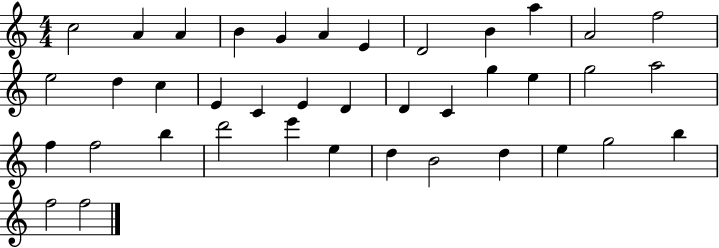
{
  \clef treble
  \numericTimeSignature
  \time 4/4
  \key c \major
  c''2 a'4 a'4 | b'4 g'4 a'4 e'4 | d'2 b'4 a''4 | a'2 f''2 | \break e''2 d''4 c''4 | e'4 c'4 e'4 d'4 | d'4 c'4 g''4 e''4 | g''2 a''2 | \break f''4 f''2 b''4 | d'''2 e'''4 e''4 | d''4 b'2 d''4 | e''4 g''2 b''4 | \break f''2 f''2 | \bar "|."
}